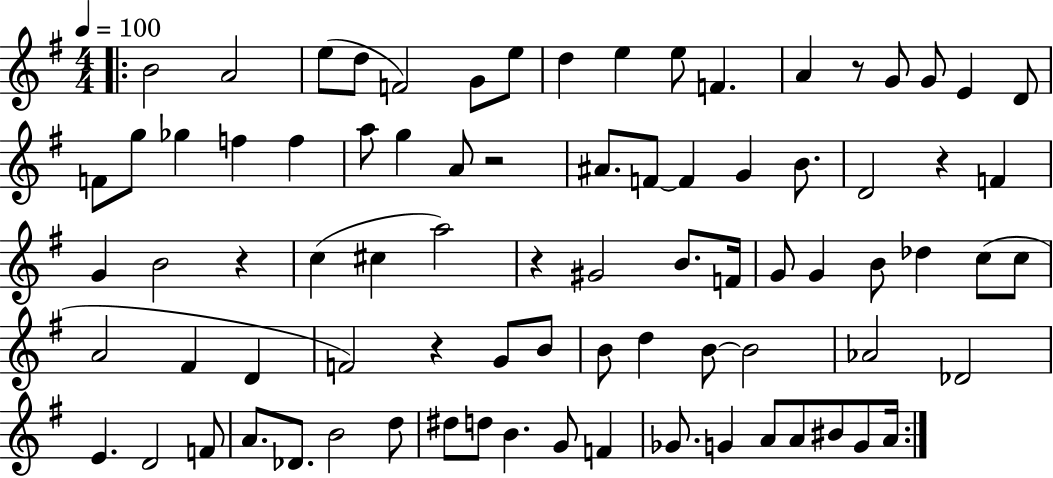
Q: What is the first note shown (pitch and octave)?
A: B4